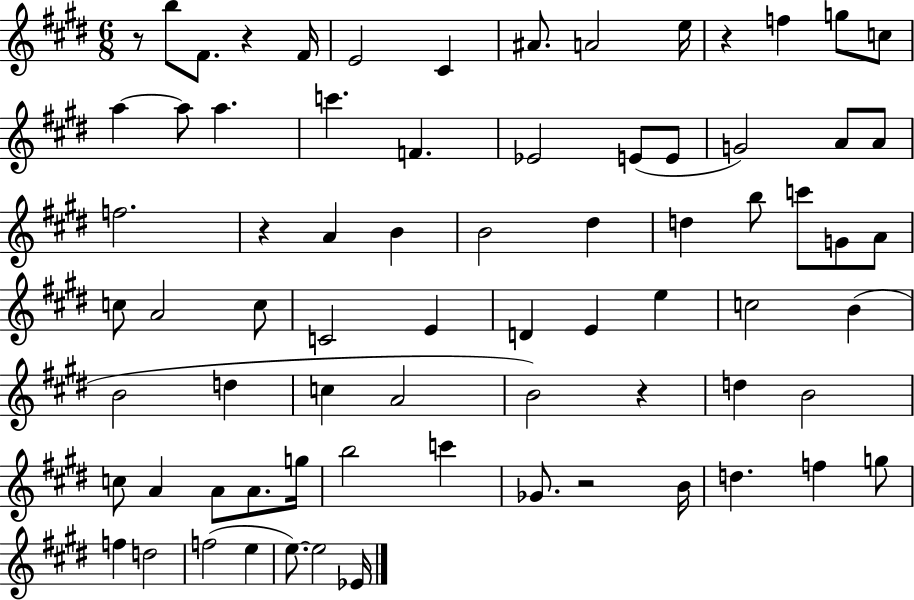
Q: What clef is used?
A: treble